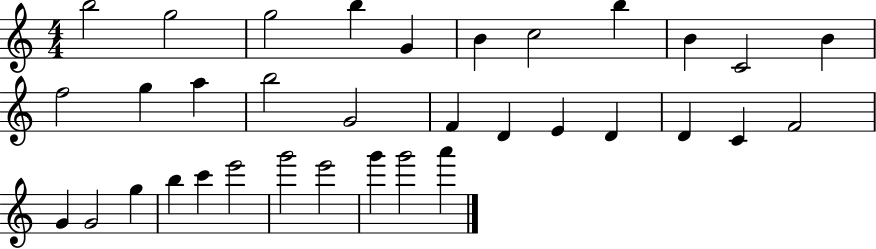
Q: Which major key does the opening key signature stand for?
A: C major